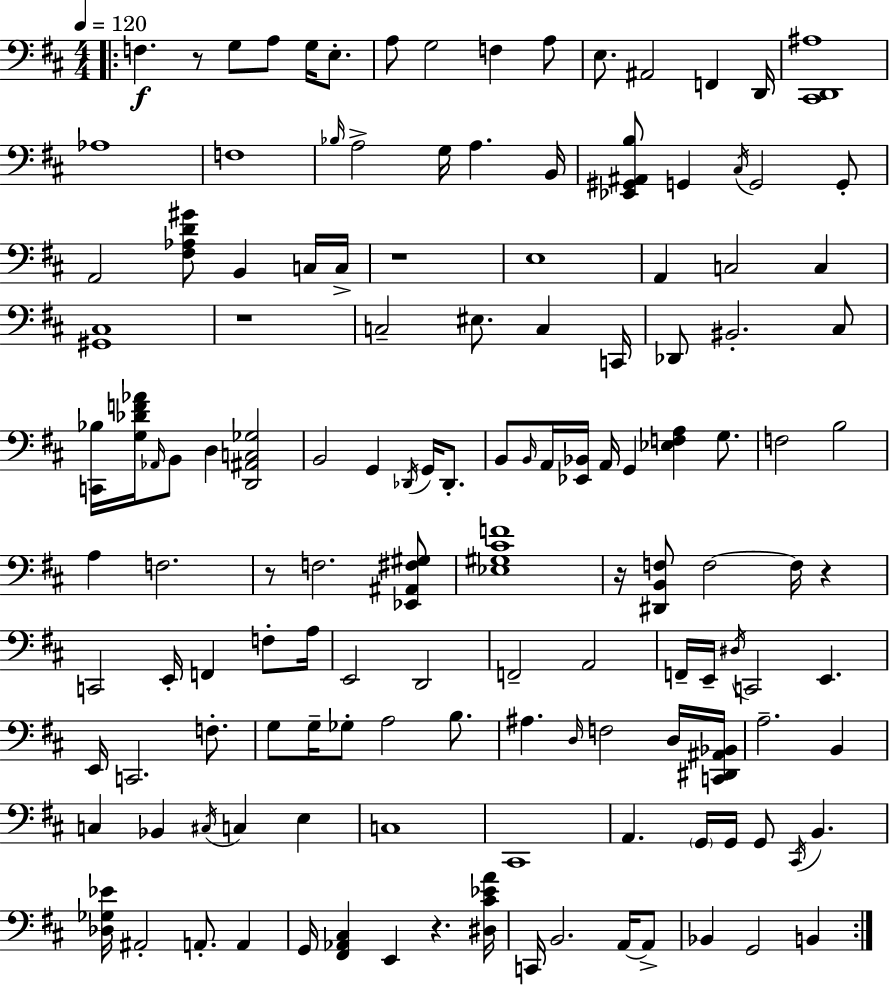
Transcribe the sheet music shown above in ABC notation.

X:1
T:
M:4/4
L:1/8
Q:1/4=120
K:D clef=bass
|: !f!=F,3 z G, A, G,/2 .E,3/2 | A, G,4 =F,2 A, | E,3/2 ^A,,4 =F,,2 D,,/2 | [C,,D,,^A,]8 |
_A,8 | =F,8 | {_B,/2} !accent!A,4 G,/2 A,3 =B,,/2 | [_E,,^G,,^A,,B,] =G,,2 {/C,/2} =G,,4 .=G,, |
A,,4 [F,_A,D^G] B,,2 =C,/2 !accent!=C,/2 | z8 | E,8 | A,,2 =C,4 =C,2 |
[^G,,C,]8 | z8 | !tenuto!=C,4 ^E,3/2 =C,2 =C,,/2 | _D,, .^B,,6 C, |
[=C,,_B,]/2 [G,_D=F_A]/2 {_A,,/2} =B,, =D,2 [=D,,^A,,=C,_G,]4 | B,,4 G,,2 {/_D,,/2} G,,/2 ._D,,3/2 | B,, {B,,/2} A,,/2 [_E,,_B,,]/2 A,,/2 G,,2 [_E,=F,A,]2 G,3/2 | =F,4 B,4 |
A,2 =F,6 | z =F,6 [_E,,^A,,^F,^G,] | [_E,^G,C=F]8 | z/2 [^D,,B,,=F,] =F,4- =F,/2 z2 |
=C,,4 .E,,/2 =F,,2 .=F, A,/2 | E,,4 D,,4 | !tenuto!=F,,4 A,,4 | !tenuto!=F,,/2 !tenuto!E,,/2 {/^D,/2} =C,,4 E,,3 |
E,,/2 =C,,6 .=F,3/2 | G, !tenuto!G,/2 ._G, A,4 B,3/2 | ^A,3 {D,/2} =F,4 D,/2 [=C,,^D,,^A,,_B,,]/2 | !tenuto!A,6 B,,2 |
=C,2 _B,,2 {/^C,/2} =C,2 E,2 | =C,8 | C,,8 | A,,3 G,,/2 G,,/2 G,, {/C,,/2} B,,3 |
[_D,_G,_E]/2 .^A,,4 .=A,,3/2 =A,,2 | G,,/2 [F,,_A,,C,]2 E,,2 z3 [^D,C_E=A]/2 | =C,,/2 B,,6 A,,/2- !accent!A,, | _B,,2 G,,4 =B,,2 :|